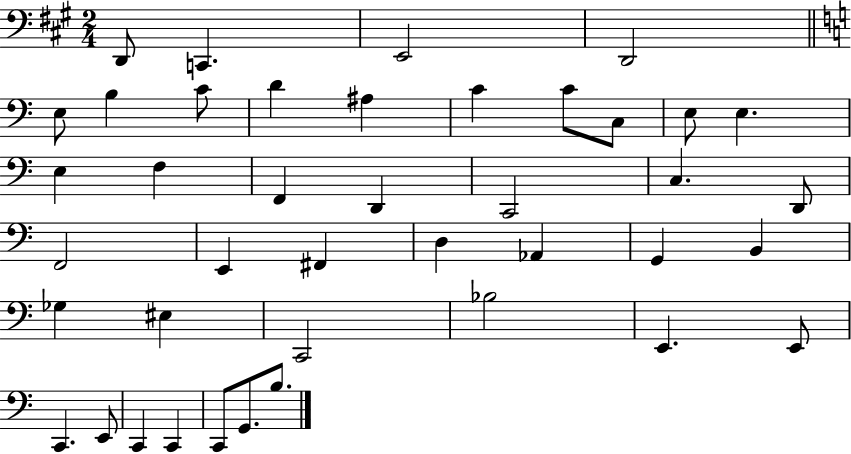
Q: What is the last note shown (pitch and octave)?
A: B3